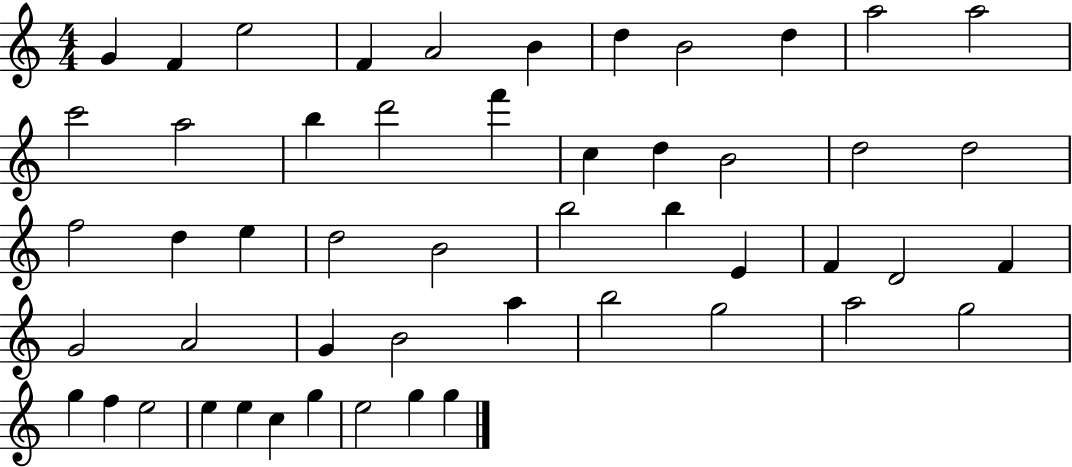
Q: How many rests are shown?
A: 0